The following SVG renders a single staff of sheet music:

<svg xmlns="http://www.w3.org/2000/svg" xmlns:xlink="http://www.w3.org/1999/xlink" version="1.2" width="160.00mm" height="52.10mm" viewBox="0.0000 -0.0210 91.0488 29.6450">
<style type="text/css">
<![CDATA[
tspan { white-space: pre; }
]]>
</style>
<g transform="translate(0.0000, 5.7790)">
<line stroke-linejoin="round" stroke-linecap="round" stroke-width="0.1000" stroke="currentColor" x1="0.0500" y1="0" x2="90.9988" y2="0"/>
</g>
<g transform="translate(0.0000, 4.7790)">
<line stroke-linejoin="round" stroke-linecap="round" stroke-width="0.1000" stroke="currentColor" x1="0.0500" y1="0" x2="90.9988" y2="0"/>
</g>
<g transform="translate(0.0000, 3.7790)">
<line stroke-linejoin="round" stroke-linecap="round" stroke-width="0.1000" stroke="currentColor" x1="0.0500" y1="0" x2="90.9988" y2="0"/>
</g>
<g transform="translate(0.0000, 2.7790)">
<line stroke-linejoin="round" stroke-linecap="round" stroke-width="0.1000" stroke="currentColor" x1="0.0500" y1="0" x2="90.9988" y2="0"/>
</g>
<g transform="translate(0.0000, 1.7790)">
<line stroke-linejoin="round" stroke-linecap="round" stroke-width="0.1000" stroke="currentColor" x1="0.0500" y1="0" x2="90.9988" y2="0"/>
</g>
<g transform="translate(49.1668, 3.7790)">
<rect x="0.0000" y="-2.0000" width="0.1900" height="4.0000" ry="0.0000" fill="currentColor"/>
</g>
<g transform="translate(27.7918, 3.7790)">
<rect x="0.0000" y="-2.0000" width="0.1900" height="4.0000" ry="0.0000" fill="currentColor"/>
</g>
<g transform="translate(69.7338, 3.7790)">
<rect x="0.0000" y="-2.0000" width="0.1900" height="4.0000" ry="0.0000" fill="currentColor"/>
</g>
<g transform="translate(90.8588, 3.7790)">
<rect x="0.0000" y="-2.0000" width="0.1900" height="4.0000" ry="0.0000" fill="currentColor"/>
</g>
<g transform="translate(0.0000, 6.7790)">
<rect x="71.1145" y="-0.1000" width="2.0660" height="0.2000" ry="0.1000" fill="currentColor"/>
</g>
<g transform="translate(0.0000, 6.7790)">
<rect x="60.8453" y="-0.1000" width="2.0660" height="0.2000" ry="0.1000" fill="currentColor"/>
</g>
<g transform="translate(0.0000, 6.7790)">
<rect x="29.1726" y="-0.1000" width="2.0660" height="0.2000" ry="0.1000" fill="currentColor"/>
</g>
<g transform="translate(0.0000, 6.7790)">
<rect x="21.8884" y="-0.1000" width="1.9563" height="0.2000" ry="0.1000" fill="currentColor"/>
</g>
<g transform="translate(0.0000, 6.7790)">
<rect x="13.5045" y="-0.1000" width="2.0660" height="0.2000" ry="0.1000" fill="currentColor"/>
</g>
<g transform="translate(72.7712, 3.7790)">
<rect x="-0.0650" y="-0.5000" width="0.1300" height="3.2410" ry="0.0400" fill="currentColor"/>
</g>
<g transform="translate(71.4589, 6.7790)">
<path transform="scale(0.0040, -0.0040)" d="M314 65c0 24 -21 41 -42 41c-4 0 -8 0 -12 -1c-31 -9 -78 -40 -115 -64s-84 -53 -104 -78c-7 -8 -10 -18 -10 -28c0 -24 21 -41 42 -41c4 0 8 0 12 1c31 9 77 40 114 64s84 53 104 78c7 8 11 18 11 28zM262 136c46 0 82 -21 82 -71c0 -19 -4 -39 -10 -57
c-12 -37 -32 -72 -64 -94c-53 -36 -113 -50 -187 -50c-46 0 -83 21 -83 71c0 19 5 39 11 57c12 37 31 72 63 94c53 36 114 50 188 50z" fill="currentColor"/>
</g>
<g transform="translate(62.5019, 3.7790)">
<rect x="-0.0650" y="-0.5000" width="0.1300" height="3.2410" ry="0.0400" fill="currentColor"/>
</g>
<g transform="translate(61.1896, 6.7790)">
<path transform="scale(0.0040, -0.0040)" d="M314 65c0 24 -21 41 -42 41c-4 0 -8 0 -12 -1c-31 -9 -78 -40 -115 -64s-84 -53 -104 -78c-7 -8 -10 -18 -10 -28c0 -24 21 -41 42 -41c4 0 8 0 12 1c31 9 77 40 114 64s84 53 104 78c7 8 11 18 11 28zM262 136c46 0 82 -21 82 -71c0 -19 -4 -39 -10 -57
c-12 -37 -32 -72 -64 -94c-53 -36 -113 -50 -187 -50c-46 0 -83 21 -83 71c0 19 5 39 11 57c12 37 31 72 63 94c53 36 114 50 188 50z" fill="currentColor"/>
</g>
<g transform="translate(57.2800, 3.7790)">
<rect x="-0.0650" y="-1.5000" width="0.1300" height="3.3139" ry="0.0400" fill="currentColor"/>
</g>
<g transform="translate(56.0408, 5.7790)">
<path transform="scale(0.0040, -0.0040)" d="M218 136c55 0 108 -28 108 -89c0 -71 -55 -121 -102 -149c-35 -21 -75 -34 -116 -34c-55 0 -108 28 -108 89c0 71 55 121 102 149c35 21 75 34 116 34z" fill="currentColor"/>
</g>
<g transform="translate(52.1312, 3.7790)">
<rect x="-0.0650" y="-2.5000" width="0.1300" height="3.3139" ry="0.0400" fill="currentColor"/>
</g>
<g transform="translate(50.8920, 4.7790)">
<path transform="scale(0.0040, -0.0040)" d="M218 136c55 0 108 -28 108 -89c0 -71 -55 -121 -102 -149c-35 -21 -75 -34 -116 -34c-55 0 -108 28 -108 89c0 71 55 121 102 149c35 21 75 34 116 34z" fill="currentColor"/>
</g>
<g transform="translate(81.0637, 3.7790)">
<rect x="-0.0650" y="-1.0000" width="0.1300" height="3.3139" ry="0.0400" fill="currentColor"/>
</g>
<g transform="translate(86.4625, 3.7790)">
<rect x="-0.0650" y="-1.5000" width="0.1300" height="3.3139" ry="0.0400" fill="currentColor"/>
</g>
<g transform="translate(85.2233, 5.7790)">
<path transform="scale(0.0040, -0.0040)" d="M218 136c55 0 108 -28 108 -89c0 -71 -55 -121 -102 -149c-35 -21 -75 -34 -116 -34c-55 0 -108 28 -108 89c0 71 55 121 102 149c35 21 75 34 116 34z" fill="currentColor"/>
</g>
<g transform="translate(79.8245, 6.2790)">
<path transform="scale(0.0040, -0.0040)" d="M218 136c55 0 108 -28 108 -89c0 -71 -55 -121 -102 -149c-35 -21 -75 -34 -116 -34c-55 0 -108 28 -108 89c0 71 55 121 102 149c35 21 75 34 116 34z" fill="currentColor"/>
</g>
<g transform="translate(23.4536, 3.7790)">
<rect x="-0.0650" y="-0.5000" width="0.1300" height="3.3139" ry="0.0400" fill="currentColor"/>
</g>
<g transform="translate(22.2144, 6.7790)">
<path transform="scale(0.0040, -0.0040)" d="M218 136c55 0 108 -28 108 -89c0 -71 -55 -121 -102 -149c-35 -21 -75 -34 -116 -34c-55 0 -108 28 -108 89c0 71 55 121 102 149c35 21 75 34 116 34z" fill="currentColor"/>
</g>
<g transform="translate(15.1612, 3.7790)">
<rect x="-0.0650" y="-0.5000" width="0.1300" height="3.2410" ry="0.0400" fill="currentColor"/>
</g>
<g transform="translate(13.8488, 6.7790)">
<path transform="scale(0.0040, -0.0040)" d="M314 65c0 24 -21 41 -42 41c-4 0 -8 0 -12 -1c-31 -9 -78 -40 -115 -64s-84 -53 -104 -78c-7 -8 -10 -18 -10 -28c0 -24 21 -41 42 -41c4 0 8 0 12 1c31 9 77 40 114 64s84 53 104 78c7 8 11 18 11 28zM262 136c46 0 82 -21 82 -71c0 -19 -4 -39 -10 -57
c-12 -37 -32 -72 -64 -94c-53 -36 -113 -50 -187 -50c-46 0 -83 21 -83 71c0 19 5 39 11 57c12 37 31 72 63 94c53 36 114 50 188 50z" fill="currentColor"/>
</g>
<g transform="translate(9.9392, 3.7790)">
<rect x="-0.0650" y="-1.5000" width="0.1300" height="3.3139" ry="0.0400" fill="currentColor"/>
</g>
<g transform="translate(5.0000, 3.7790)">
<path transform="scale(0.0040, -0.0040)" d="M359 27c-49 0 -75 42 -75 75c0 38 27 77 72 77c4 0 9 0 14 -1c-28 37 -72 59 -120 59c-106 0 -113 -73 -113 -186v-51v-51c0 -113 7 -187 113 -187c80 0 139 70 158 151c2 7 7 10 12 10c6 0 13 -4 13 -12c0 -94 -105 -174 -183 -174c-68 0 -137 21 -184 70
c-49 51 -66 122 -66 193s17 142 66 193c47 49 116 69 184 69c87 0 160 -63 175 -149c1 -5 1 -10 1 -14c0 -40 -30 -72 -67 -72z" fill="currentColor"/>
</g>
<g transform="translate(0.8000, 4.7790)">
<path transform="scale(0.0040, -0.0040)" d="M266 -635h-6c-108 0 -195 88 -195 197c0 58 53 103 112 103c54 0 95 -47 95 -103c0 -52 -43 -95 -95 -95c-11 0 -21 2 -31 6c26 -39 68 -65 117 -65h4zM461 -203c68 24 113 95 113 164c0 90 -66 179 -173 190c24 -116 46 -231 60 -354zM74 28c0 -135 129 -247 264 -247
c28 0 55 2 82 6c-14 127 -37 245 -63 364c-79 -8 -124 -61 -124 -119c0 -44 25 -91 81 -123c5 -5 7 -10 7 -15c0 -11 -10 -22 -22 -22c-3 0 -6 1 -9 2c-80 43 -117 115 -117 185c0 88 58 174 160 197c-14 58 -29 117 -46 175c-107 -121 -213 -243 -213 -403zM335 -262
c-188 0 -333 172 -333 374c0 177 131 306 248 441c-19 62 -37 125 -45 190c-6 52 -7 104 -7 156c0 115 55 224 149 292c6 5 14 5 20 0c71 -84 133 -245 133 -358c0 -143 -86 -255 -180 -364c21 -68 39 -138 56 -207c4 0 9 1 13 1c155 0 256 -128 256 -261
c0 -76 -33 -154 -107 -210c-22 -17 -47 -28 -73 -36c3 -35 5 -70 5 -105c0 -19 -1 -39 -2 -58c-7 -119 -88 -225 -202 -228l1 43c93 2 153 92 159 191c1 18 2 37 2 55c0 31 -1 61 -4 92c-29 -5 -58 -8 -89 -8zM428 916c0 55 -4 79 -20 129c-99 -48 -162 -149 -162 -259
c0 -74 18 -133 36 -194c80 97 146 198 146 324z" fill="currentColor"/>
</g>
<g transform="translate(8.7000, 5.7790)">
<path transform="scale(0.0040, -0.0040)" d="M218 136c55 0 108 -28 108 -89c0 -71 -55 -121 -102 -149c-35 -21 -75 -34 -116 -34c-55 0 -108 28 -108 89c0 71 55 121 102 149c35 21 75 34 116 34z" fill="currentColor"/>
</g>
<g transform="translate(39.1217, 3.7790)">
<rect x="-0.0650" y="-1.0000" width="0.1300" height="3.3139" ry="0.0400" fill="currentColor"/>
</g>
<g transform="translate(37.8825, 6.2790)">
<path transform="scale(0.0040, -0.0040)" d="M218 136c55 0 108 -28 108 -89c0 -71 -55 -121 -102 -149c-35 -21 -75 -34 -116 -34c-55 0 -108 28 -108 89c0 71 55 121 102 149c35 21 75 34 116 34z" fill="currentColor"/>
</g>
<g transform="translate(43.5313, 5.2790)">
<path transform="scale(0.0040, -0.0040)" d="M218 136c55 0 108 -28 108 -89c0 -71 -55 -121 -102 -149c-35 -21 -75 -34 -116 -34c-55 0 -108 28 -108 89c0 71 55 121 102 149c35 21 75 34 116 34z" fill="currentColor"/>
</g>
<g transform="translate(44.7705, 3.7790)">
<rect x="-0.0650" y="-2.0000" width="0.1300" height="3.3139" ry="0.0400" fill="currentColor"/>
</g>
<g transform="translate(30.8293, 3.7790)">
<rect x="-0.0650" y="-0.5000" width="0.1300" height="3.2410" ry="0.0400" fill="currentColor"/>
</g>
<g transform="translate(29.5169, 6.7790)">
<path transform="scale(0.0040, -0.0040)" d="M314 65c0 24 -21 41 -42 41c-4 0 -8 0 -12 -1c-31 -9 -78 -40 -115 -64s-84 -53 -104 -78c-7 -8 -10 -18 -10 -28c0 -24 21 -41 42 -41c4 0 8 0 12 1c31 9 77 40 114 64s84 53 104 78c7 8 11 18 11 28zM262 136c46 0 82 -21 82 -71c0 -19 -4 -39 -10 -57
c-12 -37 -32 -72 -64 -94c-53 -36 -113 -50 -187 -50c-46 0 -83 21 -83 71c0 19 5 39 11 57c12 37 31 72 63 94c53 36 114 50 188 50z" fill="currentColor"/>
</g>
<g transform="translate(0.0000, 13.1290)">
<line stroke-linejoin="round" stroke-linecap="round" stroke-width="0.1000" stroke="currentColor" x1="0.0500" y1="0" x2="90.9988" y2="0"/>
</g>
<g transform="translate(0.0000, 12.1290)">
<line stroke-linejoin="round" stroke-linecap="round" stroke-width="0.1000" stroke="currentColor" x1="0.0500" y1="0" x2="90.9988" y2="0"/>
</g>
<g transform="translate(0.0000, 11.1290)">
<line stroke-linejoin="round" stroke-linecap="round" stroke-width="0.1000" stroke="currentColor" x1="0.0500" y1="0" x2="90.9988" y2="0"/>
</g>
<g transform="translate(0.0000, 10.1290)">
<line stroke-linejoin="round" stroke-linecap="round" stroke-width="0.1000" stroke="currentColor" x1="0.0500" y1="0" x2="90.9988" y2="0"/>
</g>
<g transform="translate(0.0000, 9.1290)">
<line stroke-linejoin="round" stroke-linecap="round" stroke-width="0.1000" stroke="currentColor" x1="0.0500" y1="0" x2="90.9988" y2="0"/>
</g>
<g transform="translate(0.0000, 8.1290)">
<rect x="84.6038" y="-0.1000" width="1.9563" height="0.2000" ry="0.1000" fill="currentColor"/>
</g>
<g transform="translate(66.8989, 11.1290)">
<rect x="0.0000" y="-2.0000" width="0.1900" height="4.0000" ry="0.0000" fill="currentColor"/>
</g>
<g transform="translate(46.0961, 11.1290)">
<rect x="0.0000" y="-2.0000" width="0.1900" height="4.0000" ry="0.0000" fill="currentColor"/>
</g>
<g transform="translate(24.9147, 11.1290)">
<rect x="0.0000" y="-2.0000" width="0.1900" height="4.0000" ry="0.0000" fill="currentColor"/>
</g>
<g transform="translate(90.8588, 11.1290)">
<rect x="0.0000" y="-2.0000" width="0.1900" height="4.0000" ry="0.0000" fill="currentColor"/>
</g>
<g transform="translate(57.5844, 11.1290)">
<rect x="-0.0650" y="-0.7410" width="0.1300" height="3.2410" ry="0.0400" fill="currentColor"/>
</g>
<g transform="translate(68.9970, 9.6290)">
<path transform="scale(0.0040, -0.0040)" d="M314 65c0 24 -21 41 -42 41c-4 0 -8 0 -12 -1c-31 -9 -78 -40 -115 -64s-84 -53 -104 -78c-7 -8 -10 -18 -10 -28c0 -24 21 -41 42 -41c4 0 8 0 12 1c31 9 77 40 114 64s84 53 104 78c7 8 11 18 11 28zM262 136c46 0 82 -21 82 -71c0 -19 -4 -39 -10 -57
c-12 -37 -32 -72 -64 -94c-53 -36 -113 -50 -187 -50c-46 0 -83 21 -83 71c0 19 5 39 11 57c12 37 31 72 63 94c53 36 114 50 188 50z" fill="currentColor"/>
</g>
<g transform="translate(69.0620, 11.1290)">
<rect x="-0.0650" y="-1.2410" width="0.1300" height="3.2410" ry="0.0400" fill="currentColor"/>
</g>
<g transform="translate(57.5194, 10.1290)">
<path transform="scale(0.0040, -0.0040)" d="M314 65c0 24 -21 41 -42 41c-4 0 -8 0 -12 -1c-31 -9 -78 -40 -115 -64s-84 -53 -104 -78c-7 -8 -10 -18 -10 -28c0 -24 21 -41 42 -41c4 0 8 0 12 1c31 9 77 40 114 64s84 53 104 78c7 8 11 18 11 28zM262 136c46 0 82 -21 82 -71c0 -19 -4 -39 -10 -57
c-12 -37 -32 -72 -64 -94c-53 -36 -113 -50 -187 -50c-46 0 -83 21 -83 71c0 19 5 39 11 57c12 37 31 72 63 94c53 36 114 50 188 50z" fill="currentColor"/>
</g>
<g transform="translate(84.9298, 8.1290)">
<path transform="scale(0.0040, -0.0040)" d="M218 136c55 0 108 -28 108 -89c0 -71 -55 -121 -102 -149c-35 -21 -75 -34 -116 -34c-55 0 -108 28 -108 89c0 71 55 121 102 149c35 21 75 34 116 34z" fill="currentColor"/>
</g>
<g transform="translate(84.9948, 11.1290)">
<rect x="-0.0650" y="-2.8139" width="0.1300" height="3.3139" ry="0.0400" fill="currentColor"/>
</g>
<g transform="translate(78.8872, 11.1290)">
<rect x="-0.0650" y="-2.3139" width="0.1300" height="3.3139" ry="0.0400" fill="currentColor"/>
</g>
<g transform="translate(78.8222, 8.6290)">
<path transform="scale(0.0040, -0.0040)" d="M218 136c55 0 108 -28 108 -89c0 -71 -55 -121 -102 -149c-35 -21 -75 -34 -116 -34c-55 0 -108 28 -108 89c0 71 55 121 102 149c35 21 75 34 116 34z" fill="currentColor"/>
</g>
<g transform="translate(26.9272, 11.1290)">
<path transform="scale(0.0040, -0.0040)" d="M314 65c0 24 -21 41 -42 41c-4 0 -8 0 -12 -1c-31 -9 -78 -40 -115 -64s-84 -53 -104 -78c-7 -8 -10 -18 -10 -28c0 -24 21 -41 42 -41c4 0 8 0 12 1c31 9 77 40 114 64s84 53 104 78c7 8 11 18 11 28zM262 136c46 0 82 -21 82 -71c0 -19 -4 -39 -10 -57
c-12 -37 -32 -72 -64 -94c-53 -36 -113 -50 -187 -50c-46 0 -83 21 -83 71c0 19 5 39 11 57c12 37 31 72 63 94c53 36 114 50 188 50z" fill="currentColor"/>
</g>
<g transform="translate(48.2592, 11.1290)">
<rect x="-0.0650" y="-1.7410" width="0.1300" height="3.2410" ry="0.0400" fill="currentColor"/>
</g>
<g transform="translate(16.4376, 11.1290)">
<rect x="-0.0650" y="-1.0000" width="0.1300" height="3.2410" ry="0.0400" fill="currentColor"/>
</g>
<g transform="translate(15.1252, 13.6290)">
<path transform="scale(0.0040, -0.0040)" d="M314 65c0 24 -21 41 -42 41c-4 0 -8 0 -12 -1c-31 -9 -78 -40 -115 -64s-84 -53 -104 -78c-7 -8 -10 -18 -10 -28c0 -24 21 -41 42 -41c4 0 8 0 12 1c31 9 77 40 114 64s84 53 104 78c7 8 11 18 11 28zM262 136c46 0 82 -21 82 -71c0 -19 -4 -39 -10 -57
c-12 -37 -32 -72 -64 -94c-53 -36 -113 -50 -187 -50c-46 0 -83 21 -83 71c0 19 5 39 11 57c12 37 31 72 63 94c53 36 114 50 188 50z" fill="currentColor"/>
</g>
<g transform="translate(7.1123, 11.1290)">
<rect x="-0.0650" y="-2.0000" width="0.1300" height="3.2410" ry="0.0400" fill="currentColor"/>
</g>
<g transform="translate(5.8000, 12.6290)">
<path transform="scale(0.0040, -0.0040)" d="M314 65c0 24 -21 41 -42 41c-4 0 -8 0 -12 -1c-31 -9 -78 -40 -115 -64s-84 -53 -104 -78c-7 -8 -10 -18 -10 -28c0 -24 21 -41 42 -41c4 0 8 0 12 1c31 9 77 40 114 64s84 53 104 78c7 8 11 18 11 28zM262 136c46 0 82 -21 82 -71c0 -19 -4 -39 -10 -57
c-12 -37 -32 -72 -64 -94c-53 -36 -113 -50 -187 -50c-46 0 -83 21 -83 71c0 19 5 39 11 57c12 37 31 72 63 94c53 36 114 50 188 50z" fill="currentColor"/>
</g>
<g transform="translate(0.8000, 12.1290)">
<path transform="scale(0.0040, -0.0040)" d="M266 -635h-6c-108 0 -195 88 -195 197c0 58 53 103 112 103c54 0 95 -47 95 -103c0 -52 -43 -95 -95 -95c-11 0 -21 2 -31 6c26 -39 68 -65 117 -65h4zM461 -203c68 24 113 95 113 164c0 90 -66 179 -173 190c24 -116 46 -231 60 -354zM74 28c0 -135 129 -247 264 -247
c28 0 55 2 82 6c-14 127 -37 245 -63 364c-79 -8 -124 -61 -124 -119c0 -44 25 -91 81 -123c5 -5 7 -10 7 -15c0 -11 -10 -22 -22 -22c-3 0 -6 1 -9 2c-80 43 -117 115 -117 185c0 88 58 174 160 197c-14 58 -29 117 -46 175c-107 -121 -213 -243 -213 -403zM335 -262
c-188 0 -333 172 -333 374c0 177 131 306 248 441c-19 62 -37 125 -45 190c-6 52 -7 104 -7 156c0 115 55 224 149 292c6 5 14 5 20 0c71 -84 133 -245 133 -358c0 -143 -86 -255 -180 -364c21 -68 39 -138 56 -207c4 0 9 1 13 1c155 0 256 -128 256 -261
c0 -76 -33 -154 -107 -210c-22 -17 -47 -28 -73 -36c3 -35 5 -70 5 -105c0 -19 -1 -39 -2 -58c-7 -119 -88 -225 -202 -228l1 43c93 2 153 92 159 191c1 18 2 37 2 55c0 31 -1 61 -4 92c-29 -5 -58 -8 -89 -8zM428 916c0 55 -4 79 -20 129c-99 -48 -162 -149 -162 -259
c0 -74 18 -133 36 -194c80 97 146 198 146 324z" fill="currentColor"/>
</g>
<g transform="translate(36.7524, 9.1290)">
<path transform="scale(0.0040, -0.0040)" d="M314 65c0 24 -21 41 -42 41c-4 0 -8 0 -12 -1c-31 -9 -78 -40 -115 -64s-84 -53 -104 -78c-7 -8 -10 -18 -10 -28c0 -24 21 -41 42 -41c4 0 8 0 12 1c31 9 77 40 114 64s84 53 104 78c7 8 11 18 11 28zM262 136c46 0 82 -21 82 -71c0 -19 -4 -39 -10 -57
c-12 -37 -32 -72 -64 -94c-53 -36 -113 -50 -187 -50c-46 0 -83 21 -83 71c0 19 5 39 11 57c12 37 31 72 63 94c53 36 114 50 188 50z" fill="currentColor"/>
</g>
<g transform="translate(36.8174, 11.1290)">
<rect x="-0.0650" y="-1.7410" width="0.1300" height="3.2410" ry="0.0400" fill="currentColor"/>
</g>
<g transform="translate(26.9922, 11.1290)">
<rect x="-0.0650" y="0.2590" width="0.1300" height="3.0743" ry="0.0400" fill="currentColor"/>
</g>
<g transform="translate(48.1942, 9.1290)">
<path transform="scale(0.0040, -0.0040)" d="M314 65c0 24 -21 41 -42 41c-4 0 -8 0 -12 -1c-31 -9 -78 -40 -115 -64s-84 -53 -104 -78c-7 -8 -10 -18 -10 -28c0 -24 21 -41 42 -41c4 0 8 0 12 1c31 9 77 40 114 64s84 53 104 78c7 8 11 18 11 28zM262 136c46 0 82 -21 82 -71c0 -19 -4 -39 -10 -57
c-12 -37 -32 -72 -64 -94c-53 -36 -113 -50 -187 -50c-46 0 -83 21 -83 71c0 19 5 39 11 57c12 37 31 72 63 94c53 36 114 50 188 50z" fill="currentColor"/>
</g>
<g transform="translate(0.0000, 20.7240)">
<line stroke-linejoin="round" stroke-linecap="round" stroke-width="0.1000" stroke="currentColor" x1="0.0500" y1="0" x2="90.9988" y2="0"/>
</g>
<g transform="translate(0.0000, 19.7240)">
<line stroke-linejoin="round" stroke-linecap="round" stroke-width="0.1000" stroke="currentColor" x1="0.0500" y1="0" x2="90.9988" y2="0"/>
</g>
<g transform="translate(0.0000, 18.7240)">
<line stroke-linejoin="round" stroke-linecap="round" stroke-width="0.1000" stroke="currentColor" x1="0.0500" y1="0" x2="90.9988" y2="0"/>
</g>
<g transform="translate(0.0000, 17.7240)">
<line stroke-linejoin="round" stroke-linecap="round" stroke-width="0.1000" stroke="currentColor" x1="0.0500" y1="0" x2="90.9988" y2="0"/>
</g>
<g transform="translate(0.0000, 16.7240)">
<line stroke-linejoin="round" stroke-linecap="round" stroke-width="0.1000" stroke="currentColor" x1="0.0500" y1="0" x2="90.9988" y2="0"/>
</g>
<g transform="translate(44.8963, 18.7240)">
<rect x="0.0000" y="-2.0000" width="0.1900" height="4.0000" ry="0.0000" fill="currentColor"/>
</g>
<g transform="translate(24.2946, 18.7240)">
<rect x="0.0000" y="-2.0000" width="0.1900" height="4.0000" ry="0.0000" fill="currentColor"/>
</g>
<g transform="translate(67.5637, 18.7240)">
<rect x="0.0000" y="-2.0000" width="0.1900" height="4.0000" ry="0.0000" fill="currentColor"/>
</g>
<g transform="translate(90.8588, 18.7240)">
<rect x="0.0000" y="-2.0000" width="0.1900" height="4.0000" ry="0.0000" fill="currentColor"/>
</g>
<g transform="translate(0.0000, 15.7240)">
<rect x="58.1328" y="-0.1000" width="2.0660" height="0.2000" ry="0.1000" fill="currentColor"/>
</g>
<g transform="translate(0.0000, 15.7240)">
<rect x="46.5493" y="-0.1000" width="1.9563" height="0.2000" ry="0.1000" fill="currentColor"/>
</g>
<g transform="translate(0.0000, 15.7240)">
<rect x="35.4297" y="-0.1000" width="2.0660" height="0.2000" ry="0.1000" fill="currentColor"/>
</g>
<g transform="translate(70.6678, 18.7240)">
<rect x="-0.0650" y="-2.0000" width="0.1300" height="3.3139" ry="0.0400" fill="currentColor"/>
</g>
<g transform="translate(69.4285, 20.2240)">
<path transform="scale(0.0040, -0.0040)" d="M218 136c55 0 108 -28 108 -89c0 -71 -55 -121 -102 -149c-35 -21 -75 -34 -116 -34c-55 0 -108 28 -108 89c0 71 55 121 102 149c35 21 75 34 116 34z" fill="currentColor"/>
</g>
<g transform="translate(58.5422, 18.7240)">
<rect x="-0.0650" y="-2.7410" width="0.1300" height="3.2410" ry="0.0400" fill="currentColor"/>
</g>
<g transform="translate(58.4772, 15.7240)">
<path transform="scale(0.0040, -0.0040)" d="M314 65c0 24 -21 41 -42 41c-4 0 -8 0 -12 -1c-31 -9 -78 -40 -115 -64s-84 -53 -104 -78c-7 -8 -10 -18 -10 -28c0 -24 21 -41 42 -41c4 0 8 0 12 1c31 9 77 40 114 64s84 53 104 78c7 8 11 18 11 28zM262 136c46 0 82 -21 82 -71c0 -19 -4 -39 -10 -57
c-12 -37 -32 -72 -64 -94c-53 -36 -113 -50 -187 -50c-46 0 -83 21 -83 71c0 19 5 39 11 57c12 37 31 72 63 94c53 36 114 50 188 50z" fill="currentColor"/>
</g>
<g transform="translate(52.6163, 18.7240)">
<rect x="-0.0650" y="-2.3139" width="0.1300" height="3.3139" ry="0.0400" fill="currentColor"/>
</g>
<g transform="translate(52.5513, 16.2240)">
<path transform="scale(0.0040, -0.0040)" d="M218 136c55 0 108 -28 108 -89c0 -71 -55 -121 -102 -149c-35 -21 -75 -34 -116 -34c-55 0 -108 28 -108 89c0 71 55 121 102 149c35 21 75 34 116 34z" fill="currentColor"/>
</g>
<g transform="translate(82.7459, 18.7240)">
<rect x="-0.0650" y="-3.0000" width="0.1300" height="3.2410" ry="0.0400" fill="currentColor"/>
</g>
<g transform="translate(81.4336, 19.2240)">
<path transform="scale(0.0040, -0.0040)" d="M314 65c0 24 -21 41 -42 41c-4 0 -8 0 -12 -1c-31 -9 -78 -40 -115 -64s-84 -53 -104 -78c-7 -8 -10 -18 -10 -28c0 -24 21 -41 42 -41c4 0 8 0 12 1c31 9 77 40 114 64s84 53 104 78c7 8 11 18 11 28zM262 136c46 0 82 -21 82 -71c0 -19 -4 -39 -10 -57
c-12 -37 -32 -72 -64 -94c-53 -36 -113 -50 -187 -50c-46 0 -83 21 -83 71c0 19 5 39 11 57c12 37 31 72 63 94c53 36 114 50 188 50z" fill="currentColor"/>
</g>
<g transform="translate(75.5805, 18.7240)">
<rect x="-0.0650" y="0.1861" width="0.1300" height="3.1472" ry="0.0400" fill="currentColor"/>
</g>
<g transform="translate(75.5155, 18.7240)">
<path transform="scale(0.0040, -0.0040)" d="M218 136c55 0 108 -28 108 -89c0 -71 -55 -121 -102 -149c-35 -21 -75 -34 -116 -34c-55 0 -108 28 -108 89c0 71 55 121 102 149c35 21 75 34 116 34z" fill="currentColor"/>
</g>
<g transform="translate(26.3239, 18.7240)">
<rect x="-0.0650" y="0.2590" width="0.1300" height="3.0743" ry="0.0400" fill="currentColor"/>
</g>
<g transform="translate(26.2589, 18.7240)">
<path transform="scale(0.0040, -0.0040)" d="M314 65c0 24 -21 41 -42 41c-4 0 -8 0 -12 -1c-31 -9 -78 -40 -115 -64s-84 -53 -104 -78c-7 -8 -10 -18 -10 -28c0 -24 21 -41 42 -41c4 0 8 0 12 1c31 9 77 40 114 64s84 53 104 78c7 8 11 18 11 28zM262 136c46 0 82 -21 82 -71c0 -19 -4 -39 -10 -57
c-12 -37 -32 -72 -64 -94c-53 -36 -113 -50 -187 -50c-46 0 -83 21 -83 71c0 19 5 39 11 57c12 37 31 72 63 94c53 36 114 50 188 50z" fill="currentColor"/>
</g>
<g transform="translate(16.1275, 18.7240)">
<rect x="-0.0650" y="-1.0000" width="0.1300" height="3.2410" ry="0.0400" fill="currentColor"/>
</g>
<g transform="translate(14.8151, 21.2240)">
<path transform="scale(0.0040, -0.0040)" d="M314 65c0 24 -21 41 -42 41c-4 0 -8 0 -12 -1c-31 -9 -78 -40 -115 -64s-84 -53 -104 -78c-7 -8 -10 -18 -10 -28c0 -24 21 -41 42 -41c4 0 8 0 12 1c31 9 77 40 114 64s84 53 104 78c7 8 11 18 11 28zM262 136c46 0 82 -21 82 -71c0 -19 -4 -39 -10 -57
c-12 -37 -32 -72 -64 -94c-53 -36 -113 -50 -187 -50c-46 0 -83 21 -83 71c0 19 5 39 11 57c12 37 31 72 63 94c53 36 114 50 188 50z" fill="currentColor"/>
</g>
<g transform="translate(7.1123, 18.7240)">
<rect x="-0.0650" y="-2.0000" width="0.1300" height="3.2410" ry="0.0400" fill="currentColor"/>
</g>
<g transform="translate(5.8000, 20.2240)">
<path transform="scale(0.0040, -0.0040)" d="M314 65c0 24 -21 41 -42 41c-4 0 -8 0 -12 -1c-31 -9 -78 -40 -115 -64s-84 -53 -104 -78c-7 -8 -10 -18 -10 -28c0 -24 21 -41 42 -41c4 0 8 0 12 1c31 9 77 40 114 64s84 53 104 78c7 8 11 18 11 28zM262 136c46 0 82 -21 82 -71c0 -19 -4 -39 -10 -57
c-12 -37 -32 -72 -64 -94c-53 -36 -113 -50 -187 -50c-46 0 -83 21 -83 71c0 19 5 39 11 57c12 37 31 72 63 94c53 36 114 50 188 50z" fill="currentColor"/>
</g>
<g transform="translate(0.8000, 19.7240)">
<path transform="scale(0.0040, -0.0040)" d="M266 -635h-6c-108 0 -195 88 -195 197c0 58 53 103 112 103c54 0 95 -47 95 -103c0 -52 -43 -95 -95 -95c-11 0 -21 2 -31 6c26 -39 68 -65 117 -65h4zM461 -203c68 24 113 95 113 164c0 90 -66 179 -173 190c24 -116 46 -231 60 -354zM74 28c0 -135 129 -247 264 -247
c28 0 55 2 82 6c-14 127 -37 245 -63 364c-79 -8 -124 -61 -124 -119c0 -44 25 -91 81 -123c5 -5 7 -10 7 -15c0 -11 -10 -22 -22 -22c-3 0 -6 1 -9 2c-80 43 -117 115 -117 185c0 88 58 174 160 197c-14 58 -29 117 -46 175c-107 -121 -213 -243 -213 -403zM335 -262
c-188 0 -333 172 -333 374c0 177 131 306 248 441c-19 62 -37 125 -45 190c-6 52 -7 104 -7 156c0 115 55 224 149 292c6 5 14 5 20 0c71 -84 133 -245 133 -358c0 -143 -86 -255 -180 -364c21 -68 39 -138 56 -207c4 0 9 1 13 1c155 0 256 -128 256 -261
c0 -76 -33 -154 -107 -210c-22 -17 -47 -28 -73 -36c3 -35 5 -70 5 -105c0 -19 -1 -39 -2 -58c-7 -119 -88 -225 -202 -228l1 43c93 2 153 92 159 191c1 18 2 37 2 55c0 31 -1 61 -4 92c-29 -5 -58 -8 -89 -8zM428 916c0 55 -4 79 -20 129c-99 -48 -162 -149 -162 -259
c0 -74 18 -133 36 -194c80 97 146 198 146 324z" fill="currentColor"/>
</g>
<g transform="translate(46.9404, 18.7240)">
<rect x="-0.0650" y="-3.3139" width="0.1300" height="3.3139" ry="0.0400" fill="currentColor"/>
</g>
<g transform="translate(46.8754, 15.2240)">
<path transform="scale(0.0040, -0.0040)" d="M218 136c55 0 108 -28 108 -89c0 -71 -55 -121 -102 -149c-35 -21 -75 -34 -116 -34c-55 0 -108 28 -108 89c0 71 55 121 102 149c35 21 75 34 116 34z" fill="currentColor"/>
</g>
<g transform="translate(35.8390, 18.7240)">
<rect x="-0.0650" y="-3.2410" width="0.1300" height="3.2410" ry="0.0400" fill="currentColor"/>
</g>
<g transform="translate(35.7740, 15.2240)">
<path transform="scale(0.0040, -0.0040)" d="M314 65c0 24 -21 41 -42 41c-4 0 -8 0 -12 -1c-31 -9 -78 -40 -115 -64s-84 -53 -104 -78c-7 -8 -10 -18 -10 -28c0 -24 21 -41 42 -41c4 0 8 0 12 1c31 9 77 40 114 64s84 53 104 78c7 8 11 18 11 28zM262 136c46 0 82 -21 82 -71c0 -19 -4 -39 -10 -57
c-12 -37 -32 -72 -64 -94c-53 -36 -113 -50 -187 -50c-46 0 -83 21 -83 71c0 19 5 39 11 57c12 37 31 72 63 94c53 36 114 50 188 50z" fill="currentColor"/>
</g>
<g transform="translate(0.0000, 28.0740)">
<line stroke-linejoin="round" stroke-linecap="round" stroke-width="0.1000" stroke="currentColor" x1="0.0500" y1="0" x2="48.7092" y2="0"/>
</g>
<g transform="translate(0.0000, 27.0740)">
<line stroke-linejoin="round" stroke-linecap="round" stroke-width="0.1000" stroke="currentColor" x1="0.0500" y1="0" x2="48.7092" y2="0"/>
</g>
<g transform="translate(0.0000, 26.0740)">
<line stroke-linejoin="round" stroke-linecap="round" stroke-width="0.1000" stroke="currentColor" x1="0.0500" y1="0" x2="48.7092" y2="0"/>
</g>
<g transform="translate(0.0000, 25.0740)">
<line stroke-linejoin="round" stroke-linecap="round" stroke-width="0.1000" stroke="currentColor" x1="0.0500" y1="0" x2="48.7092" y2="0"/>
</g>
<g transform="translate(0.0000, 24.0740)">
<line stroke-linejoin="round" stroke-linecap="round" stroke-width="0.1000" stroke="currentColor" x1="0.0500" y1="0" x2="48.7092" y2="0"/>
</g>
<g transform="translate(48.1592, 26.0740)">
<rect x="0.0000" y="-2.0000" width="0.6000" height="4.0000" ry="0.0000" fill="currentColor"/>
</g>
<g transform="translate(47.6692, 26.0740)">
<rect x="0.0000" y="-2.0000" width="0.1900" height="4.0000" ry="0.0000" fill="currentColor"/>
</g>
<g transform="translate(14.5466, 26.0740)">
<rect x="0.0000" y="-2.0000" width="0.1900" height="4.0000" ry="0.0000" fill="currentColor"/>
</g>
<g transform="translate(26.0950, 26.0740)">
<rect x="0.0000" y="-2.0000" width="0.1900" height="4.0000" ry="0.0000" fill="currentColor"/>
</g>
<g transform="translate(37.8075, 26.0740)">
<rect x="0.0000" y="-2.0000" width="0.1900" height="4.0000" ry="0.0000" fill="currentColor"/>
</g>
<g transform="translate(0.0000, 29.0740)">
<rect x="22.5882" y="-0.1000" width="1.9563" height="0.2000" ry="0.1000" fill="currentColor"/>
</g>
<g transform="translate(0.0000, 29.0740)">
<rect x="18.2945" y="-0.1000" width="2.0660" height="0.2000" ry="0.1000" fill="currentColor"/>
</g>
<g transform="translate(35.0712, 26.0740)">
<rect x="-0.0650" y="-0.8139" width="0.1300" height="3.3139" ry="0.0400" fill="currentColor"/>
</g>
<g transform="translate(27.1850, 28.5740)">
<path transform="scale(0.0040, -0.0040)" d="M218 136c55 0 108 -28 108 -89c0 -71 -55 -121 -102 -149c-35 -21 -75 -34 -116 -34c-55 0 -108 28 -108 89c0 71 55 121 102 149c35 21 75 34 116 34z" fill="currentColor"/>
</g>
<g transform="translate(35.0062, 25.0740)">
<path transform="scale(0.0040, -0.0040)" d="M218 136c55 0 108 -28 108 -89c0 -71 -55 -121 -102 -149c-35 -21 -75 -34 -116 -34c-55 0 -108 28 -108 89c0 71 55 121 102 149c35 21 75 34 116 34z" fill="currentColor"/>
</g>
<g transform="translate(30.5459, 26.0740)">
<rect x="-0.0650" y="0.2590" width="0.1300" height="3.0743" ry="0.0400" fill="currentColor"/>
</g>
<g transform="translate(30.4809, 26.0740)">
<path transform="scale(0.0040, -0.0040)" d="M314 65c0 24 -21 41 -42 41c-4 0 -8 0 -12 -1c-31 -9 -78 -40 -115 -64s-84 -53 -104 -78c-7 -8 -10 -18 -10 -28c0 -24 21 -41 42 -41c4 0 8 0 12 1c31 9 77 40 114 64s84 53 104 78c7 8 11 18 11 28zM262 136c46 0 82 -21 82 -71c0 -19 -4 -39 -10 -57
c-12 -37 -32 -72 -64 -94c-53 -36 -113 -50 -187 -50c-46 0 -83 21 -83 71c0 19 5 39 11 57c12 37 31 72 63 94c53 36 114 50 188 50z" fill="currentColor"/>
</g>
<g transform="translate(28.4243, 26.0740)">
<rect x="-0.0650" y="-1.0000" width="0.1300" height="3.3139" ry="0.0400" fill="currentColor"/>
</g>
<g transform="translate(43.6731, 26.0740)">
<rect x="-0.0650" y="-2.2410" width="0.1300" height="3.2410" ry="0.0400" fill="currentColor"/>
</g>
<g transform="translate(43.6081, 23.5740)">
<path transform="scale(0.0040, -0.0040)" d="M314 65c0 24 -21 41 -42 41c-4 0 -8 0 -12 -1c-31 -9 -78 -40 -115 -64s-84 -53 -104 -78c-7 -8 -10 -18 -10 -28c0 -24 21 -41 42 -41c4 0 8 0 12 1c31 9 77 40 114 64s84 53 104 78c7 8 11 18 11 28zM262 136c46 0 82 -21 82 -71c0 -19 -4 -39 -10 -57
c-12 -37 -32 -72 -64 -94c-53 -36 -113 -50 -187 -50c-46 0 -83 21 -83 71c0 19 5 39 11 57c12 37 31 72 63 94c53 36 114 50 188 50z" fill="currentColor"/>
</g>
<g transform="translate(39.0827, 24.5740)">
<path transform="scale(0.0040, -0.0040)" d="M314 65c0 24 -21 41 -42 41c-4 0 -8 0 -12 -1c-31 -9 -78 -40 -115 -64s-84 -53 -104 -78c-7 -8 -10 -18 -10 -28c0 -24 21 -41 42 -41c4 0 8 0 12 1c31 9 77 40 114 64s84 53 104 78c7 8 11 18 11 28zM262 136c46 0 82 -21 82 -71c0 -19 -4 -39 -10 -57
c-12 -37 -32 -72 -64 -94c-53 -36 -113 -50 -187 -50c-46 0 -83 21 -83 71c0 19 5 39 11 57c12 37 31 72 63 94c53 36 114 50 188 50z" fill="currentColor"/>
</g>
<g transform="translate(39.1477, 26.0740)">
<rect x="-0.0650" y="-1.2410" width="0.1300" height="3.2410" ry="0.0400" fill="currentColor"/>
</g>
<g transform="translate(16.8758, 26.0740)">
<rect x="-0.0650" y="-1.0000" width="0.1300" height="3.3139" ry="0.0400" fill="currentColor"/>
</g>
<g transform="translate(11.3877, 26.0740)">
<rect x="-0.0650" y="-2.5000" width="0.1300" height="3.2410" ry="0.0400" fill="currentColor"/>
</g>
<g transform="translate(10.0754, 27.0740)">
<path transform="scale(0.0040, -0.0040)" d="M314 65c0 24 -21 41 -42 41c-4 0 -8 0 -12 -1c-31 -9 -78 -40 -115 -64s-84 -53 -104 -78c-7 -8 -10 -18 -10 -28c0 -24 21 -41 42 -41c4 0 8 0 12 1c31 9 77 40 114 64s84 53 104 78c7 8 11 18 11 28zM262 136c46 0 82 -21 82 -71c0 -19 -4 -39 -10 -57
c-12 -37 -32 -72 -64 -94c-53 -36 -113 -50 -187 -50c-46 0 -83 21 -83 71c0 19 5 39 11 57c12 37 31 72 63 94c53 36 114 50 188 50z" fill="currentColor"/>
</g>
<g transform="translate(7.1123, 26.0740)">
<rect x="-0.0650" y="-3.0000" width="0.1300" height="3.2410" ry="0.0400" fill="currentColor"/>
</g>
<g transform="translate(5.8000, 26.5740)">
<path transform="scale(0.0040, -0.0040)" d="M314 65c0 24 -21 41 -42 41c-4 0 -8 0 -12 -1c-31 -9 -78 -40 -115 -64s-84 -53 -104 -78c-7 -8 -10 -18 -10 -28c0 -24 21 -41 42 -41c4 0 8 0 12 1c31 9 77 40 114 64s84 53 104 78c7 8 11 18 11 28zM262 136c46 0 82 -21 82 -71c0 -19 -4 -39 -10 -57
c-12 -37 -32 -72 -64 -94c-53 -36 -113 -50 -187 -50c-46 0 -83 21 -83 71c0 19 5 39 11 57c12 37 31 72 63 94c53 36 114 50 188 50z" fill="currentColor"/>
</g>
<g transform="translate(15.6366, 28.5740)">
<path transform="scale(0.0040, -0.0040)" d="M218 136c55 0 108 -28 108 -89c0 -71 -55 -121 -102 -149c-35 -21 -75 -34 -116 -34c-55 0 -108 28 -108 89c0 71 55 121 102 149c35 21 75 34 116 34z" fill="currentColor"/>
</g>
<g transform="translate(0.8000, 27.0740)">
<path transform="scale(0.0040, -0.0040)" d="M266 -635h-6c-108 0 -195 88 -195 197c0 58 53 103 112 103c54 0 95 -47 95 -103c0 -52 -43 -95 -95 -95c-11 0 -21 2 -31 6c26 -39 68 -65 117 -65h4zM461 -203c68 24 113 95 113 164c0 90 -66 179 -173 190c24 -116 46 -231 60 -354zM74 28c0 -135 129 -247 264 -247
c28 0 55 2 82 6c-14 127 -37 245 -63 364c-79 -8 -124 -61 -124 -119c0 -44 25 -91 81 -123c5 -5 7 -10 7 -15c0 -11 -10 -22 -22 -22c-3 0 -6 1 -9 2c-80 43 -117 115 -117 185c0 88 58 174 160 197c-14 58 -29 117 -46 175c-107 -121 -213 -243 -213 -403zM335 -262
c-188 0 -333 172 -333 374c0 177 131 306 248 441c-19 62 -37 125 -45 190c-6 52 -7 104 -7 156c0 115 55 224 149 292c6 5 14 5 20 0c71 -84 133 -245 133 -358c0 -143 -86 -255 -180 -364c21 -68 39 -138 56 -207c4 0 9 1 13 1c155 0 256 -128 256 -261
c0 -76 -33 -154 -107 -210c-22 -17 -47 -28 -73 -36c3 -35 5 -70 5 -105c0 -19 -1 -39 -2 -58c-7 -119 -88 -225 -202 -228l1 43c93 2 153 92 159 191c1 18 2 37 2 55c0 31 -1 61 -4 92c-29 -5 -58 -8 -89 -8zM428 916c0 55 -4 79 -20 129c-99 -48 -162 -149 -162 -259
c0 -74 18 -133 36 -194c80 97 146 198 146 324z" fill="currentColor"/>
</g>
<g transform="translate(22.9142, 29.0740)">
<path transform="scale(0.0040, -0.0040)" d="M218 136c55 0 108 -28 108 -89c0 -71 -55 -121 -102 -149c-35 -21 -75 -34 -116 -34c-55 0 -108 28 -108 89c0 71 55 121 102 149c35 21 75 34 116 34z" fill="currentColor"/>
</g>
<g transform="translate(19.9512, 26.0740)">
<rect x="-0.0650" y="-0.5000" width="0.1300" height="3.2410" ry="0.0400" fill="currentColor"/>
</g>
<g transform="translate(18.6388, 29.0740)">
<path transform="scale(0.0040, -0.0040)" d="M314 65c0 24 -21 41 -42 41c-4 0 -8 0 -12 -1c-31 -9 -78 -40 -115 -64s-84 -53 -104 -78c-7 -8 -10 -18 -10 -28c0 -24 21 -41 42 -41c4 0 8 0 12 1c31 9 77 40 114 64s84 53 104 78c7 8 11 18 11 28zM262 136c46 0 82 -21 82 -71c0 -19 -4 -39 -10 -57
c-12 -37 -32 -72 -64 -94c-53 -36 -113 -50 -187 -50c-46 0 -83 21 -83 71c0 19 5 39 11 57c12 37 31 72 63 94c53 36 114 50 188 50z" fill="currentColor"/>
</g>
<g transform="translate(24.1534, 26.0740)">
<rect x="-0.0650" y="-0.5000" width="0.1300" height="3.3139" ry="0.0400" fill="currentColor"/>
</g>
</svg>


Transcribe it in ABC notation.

X:1
T:
M:C
L:1/8
K:C
E2 C4 C2 | C4 D2 F2 | G2 E2 C4 | C4 D2 E2 |
F4 D4 | B4 f4 | f4 d4 | e4 g2 a2 |
F4 D4 | B4 b4 | b2 g2 a4 | F2 B2 A4 |
A4 G4 | D2 C4 C2 | D2 B4 d2 | e4 g4 |]